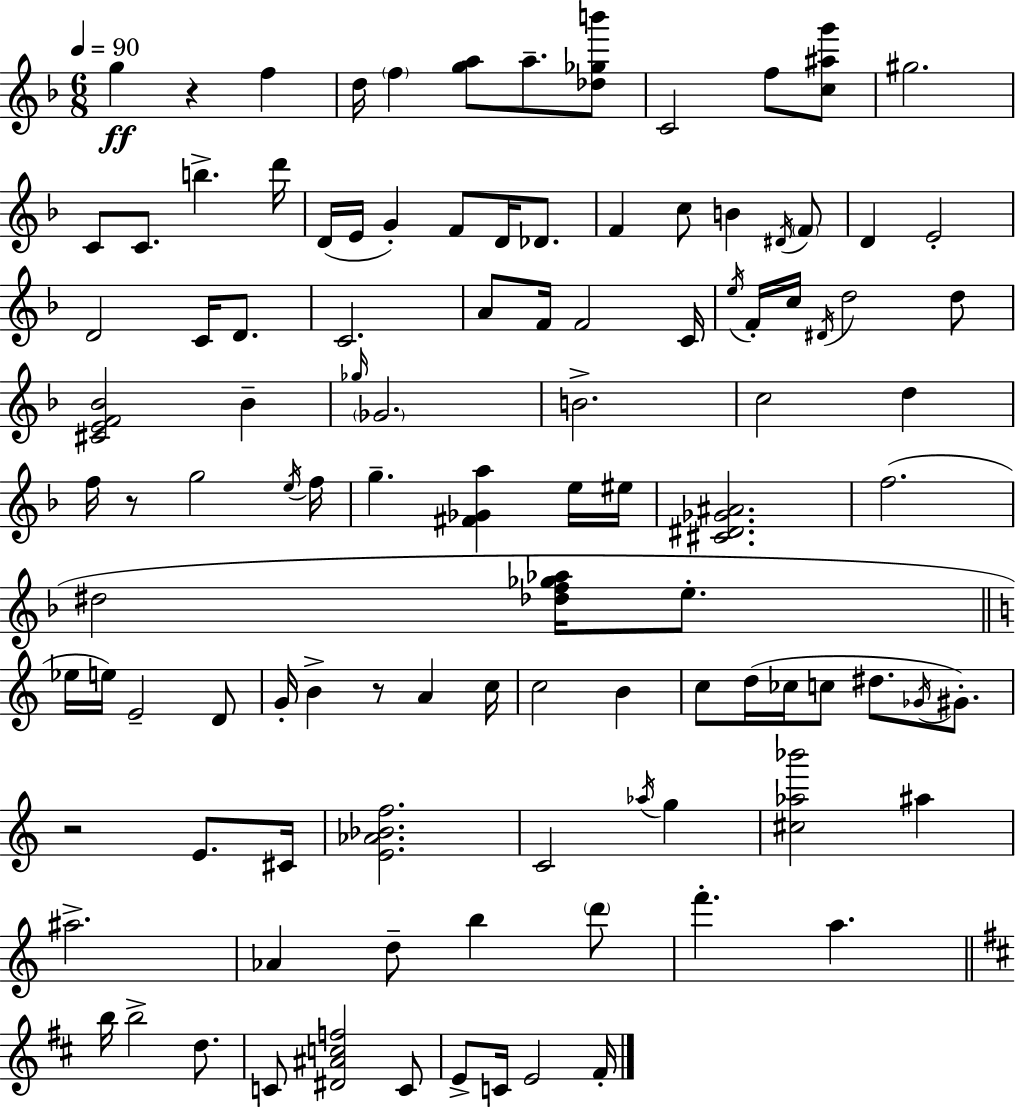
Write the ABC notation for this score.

X:1
T:
M:6/8
L:1/8
Q:1/4=90
K:Dm
!ff!g2 z2 f2 | d/2 f2 [ga] !tenuto!a3/2 [_d_g=b'] | C4 f [c^ag'] | ^g6 |
C C3/2 !accent!=b3 d'/2 | (D/2 E/2 .G2) F D/2 _D3/2 | F2 c =B2 {/^D/2} F | D2 .E4 |
D4 C/2 D3/2 | C6 | A F/2 F4 C/2 | {/e/2} .F/2 c/2 {/^D/2} =d4 =d |
[^CEFB]4 !tenuto!B2 | {_g/2} _G6 | !accent!=B6 | c4 d2 |
f/2 z g4 {/e/2} f/2 | !tenuto!g3 [^F_Ga]2 e/2 ^e/2 | [^C^D_G^A]6 | (f6 |
^d4 [_df_g_a]/2 .e3/2 ||
K:C
_e/2 =e/2) !tenuto!=E4 D | .G/2 !accent!B2 z A2 c/2 | c4 B2 | c (d/2 _c/2 =c ^d3/2 {/_G/2} .^G3/2) |
z4 E3/2 ^C/2 | [E_A_Bf]6 | C4 {/_a/2} g2 | [^c_a_b']4 ^a2 |
!accent!^a6 | _A2 !tenuto!d b2 d' | .f'3 a3 ||
K:D
b/2 !accent!b4 d3/2 | =C [^D^A=c=f]4 =C | !accent!E =C/2 E4 .F/2 |]